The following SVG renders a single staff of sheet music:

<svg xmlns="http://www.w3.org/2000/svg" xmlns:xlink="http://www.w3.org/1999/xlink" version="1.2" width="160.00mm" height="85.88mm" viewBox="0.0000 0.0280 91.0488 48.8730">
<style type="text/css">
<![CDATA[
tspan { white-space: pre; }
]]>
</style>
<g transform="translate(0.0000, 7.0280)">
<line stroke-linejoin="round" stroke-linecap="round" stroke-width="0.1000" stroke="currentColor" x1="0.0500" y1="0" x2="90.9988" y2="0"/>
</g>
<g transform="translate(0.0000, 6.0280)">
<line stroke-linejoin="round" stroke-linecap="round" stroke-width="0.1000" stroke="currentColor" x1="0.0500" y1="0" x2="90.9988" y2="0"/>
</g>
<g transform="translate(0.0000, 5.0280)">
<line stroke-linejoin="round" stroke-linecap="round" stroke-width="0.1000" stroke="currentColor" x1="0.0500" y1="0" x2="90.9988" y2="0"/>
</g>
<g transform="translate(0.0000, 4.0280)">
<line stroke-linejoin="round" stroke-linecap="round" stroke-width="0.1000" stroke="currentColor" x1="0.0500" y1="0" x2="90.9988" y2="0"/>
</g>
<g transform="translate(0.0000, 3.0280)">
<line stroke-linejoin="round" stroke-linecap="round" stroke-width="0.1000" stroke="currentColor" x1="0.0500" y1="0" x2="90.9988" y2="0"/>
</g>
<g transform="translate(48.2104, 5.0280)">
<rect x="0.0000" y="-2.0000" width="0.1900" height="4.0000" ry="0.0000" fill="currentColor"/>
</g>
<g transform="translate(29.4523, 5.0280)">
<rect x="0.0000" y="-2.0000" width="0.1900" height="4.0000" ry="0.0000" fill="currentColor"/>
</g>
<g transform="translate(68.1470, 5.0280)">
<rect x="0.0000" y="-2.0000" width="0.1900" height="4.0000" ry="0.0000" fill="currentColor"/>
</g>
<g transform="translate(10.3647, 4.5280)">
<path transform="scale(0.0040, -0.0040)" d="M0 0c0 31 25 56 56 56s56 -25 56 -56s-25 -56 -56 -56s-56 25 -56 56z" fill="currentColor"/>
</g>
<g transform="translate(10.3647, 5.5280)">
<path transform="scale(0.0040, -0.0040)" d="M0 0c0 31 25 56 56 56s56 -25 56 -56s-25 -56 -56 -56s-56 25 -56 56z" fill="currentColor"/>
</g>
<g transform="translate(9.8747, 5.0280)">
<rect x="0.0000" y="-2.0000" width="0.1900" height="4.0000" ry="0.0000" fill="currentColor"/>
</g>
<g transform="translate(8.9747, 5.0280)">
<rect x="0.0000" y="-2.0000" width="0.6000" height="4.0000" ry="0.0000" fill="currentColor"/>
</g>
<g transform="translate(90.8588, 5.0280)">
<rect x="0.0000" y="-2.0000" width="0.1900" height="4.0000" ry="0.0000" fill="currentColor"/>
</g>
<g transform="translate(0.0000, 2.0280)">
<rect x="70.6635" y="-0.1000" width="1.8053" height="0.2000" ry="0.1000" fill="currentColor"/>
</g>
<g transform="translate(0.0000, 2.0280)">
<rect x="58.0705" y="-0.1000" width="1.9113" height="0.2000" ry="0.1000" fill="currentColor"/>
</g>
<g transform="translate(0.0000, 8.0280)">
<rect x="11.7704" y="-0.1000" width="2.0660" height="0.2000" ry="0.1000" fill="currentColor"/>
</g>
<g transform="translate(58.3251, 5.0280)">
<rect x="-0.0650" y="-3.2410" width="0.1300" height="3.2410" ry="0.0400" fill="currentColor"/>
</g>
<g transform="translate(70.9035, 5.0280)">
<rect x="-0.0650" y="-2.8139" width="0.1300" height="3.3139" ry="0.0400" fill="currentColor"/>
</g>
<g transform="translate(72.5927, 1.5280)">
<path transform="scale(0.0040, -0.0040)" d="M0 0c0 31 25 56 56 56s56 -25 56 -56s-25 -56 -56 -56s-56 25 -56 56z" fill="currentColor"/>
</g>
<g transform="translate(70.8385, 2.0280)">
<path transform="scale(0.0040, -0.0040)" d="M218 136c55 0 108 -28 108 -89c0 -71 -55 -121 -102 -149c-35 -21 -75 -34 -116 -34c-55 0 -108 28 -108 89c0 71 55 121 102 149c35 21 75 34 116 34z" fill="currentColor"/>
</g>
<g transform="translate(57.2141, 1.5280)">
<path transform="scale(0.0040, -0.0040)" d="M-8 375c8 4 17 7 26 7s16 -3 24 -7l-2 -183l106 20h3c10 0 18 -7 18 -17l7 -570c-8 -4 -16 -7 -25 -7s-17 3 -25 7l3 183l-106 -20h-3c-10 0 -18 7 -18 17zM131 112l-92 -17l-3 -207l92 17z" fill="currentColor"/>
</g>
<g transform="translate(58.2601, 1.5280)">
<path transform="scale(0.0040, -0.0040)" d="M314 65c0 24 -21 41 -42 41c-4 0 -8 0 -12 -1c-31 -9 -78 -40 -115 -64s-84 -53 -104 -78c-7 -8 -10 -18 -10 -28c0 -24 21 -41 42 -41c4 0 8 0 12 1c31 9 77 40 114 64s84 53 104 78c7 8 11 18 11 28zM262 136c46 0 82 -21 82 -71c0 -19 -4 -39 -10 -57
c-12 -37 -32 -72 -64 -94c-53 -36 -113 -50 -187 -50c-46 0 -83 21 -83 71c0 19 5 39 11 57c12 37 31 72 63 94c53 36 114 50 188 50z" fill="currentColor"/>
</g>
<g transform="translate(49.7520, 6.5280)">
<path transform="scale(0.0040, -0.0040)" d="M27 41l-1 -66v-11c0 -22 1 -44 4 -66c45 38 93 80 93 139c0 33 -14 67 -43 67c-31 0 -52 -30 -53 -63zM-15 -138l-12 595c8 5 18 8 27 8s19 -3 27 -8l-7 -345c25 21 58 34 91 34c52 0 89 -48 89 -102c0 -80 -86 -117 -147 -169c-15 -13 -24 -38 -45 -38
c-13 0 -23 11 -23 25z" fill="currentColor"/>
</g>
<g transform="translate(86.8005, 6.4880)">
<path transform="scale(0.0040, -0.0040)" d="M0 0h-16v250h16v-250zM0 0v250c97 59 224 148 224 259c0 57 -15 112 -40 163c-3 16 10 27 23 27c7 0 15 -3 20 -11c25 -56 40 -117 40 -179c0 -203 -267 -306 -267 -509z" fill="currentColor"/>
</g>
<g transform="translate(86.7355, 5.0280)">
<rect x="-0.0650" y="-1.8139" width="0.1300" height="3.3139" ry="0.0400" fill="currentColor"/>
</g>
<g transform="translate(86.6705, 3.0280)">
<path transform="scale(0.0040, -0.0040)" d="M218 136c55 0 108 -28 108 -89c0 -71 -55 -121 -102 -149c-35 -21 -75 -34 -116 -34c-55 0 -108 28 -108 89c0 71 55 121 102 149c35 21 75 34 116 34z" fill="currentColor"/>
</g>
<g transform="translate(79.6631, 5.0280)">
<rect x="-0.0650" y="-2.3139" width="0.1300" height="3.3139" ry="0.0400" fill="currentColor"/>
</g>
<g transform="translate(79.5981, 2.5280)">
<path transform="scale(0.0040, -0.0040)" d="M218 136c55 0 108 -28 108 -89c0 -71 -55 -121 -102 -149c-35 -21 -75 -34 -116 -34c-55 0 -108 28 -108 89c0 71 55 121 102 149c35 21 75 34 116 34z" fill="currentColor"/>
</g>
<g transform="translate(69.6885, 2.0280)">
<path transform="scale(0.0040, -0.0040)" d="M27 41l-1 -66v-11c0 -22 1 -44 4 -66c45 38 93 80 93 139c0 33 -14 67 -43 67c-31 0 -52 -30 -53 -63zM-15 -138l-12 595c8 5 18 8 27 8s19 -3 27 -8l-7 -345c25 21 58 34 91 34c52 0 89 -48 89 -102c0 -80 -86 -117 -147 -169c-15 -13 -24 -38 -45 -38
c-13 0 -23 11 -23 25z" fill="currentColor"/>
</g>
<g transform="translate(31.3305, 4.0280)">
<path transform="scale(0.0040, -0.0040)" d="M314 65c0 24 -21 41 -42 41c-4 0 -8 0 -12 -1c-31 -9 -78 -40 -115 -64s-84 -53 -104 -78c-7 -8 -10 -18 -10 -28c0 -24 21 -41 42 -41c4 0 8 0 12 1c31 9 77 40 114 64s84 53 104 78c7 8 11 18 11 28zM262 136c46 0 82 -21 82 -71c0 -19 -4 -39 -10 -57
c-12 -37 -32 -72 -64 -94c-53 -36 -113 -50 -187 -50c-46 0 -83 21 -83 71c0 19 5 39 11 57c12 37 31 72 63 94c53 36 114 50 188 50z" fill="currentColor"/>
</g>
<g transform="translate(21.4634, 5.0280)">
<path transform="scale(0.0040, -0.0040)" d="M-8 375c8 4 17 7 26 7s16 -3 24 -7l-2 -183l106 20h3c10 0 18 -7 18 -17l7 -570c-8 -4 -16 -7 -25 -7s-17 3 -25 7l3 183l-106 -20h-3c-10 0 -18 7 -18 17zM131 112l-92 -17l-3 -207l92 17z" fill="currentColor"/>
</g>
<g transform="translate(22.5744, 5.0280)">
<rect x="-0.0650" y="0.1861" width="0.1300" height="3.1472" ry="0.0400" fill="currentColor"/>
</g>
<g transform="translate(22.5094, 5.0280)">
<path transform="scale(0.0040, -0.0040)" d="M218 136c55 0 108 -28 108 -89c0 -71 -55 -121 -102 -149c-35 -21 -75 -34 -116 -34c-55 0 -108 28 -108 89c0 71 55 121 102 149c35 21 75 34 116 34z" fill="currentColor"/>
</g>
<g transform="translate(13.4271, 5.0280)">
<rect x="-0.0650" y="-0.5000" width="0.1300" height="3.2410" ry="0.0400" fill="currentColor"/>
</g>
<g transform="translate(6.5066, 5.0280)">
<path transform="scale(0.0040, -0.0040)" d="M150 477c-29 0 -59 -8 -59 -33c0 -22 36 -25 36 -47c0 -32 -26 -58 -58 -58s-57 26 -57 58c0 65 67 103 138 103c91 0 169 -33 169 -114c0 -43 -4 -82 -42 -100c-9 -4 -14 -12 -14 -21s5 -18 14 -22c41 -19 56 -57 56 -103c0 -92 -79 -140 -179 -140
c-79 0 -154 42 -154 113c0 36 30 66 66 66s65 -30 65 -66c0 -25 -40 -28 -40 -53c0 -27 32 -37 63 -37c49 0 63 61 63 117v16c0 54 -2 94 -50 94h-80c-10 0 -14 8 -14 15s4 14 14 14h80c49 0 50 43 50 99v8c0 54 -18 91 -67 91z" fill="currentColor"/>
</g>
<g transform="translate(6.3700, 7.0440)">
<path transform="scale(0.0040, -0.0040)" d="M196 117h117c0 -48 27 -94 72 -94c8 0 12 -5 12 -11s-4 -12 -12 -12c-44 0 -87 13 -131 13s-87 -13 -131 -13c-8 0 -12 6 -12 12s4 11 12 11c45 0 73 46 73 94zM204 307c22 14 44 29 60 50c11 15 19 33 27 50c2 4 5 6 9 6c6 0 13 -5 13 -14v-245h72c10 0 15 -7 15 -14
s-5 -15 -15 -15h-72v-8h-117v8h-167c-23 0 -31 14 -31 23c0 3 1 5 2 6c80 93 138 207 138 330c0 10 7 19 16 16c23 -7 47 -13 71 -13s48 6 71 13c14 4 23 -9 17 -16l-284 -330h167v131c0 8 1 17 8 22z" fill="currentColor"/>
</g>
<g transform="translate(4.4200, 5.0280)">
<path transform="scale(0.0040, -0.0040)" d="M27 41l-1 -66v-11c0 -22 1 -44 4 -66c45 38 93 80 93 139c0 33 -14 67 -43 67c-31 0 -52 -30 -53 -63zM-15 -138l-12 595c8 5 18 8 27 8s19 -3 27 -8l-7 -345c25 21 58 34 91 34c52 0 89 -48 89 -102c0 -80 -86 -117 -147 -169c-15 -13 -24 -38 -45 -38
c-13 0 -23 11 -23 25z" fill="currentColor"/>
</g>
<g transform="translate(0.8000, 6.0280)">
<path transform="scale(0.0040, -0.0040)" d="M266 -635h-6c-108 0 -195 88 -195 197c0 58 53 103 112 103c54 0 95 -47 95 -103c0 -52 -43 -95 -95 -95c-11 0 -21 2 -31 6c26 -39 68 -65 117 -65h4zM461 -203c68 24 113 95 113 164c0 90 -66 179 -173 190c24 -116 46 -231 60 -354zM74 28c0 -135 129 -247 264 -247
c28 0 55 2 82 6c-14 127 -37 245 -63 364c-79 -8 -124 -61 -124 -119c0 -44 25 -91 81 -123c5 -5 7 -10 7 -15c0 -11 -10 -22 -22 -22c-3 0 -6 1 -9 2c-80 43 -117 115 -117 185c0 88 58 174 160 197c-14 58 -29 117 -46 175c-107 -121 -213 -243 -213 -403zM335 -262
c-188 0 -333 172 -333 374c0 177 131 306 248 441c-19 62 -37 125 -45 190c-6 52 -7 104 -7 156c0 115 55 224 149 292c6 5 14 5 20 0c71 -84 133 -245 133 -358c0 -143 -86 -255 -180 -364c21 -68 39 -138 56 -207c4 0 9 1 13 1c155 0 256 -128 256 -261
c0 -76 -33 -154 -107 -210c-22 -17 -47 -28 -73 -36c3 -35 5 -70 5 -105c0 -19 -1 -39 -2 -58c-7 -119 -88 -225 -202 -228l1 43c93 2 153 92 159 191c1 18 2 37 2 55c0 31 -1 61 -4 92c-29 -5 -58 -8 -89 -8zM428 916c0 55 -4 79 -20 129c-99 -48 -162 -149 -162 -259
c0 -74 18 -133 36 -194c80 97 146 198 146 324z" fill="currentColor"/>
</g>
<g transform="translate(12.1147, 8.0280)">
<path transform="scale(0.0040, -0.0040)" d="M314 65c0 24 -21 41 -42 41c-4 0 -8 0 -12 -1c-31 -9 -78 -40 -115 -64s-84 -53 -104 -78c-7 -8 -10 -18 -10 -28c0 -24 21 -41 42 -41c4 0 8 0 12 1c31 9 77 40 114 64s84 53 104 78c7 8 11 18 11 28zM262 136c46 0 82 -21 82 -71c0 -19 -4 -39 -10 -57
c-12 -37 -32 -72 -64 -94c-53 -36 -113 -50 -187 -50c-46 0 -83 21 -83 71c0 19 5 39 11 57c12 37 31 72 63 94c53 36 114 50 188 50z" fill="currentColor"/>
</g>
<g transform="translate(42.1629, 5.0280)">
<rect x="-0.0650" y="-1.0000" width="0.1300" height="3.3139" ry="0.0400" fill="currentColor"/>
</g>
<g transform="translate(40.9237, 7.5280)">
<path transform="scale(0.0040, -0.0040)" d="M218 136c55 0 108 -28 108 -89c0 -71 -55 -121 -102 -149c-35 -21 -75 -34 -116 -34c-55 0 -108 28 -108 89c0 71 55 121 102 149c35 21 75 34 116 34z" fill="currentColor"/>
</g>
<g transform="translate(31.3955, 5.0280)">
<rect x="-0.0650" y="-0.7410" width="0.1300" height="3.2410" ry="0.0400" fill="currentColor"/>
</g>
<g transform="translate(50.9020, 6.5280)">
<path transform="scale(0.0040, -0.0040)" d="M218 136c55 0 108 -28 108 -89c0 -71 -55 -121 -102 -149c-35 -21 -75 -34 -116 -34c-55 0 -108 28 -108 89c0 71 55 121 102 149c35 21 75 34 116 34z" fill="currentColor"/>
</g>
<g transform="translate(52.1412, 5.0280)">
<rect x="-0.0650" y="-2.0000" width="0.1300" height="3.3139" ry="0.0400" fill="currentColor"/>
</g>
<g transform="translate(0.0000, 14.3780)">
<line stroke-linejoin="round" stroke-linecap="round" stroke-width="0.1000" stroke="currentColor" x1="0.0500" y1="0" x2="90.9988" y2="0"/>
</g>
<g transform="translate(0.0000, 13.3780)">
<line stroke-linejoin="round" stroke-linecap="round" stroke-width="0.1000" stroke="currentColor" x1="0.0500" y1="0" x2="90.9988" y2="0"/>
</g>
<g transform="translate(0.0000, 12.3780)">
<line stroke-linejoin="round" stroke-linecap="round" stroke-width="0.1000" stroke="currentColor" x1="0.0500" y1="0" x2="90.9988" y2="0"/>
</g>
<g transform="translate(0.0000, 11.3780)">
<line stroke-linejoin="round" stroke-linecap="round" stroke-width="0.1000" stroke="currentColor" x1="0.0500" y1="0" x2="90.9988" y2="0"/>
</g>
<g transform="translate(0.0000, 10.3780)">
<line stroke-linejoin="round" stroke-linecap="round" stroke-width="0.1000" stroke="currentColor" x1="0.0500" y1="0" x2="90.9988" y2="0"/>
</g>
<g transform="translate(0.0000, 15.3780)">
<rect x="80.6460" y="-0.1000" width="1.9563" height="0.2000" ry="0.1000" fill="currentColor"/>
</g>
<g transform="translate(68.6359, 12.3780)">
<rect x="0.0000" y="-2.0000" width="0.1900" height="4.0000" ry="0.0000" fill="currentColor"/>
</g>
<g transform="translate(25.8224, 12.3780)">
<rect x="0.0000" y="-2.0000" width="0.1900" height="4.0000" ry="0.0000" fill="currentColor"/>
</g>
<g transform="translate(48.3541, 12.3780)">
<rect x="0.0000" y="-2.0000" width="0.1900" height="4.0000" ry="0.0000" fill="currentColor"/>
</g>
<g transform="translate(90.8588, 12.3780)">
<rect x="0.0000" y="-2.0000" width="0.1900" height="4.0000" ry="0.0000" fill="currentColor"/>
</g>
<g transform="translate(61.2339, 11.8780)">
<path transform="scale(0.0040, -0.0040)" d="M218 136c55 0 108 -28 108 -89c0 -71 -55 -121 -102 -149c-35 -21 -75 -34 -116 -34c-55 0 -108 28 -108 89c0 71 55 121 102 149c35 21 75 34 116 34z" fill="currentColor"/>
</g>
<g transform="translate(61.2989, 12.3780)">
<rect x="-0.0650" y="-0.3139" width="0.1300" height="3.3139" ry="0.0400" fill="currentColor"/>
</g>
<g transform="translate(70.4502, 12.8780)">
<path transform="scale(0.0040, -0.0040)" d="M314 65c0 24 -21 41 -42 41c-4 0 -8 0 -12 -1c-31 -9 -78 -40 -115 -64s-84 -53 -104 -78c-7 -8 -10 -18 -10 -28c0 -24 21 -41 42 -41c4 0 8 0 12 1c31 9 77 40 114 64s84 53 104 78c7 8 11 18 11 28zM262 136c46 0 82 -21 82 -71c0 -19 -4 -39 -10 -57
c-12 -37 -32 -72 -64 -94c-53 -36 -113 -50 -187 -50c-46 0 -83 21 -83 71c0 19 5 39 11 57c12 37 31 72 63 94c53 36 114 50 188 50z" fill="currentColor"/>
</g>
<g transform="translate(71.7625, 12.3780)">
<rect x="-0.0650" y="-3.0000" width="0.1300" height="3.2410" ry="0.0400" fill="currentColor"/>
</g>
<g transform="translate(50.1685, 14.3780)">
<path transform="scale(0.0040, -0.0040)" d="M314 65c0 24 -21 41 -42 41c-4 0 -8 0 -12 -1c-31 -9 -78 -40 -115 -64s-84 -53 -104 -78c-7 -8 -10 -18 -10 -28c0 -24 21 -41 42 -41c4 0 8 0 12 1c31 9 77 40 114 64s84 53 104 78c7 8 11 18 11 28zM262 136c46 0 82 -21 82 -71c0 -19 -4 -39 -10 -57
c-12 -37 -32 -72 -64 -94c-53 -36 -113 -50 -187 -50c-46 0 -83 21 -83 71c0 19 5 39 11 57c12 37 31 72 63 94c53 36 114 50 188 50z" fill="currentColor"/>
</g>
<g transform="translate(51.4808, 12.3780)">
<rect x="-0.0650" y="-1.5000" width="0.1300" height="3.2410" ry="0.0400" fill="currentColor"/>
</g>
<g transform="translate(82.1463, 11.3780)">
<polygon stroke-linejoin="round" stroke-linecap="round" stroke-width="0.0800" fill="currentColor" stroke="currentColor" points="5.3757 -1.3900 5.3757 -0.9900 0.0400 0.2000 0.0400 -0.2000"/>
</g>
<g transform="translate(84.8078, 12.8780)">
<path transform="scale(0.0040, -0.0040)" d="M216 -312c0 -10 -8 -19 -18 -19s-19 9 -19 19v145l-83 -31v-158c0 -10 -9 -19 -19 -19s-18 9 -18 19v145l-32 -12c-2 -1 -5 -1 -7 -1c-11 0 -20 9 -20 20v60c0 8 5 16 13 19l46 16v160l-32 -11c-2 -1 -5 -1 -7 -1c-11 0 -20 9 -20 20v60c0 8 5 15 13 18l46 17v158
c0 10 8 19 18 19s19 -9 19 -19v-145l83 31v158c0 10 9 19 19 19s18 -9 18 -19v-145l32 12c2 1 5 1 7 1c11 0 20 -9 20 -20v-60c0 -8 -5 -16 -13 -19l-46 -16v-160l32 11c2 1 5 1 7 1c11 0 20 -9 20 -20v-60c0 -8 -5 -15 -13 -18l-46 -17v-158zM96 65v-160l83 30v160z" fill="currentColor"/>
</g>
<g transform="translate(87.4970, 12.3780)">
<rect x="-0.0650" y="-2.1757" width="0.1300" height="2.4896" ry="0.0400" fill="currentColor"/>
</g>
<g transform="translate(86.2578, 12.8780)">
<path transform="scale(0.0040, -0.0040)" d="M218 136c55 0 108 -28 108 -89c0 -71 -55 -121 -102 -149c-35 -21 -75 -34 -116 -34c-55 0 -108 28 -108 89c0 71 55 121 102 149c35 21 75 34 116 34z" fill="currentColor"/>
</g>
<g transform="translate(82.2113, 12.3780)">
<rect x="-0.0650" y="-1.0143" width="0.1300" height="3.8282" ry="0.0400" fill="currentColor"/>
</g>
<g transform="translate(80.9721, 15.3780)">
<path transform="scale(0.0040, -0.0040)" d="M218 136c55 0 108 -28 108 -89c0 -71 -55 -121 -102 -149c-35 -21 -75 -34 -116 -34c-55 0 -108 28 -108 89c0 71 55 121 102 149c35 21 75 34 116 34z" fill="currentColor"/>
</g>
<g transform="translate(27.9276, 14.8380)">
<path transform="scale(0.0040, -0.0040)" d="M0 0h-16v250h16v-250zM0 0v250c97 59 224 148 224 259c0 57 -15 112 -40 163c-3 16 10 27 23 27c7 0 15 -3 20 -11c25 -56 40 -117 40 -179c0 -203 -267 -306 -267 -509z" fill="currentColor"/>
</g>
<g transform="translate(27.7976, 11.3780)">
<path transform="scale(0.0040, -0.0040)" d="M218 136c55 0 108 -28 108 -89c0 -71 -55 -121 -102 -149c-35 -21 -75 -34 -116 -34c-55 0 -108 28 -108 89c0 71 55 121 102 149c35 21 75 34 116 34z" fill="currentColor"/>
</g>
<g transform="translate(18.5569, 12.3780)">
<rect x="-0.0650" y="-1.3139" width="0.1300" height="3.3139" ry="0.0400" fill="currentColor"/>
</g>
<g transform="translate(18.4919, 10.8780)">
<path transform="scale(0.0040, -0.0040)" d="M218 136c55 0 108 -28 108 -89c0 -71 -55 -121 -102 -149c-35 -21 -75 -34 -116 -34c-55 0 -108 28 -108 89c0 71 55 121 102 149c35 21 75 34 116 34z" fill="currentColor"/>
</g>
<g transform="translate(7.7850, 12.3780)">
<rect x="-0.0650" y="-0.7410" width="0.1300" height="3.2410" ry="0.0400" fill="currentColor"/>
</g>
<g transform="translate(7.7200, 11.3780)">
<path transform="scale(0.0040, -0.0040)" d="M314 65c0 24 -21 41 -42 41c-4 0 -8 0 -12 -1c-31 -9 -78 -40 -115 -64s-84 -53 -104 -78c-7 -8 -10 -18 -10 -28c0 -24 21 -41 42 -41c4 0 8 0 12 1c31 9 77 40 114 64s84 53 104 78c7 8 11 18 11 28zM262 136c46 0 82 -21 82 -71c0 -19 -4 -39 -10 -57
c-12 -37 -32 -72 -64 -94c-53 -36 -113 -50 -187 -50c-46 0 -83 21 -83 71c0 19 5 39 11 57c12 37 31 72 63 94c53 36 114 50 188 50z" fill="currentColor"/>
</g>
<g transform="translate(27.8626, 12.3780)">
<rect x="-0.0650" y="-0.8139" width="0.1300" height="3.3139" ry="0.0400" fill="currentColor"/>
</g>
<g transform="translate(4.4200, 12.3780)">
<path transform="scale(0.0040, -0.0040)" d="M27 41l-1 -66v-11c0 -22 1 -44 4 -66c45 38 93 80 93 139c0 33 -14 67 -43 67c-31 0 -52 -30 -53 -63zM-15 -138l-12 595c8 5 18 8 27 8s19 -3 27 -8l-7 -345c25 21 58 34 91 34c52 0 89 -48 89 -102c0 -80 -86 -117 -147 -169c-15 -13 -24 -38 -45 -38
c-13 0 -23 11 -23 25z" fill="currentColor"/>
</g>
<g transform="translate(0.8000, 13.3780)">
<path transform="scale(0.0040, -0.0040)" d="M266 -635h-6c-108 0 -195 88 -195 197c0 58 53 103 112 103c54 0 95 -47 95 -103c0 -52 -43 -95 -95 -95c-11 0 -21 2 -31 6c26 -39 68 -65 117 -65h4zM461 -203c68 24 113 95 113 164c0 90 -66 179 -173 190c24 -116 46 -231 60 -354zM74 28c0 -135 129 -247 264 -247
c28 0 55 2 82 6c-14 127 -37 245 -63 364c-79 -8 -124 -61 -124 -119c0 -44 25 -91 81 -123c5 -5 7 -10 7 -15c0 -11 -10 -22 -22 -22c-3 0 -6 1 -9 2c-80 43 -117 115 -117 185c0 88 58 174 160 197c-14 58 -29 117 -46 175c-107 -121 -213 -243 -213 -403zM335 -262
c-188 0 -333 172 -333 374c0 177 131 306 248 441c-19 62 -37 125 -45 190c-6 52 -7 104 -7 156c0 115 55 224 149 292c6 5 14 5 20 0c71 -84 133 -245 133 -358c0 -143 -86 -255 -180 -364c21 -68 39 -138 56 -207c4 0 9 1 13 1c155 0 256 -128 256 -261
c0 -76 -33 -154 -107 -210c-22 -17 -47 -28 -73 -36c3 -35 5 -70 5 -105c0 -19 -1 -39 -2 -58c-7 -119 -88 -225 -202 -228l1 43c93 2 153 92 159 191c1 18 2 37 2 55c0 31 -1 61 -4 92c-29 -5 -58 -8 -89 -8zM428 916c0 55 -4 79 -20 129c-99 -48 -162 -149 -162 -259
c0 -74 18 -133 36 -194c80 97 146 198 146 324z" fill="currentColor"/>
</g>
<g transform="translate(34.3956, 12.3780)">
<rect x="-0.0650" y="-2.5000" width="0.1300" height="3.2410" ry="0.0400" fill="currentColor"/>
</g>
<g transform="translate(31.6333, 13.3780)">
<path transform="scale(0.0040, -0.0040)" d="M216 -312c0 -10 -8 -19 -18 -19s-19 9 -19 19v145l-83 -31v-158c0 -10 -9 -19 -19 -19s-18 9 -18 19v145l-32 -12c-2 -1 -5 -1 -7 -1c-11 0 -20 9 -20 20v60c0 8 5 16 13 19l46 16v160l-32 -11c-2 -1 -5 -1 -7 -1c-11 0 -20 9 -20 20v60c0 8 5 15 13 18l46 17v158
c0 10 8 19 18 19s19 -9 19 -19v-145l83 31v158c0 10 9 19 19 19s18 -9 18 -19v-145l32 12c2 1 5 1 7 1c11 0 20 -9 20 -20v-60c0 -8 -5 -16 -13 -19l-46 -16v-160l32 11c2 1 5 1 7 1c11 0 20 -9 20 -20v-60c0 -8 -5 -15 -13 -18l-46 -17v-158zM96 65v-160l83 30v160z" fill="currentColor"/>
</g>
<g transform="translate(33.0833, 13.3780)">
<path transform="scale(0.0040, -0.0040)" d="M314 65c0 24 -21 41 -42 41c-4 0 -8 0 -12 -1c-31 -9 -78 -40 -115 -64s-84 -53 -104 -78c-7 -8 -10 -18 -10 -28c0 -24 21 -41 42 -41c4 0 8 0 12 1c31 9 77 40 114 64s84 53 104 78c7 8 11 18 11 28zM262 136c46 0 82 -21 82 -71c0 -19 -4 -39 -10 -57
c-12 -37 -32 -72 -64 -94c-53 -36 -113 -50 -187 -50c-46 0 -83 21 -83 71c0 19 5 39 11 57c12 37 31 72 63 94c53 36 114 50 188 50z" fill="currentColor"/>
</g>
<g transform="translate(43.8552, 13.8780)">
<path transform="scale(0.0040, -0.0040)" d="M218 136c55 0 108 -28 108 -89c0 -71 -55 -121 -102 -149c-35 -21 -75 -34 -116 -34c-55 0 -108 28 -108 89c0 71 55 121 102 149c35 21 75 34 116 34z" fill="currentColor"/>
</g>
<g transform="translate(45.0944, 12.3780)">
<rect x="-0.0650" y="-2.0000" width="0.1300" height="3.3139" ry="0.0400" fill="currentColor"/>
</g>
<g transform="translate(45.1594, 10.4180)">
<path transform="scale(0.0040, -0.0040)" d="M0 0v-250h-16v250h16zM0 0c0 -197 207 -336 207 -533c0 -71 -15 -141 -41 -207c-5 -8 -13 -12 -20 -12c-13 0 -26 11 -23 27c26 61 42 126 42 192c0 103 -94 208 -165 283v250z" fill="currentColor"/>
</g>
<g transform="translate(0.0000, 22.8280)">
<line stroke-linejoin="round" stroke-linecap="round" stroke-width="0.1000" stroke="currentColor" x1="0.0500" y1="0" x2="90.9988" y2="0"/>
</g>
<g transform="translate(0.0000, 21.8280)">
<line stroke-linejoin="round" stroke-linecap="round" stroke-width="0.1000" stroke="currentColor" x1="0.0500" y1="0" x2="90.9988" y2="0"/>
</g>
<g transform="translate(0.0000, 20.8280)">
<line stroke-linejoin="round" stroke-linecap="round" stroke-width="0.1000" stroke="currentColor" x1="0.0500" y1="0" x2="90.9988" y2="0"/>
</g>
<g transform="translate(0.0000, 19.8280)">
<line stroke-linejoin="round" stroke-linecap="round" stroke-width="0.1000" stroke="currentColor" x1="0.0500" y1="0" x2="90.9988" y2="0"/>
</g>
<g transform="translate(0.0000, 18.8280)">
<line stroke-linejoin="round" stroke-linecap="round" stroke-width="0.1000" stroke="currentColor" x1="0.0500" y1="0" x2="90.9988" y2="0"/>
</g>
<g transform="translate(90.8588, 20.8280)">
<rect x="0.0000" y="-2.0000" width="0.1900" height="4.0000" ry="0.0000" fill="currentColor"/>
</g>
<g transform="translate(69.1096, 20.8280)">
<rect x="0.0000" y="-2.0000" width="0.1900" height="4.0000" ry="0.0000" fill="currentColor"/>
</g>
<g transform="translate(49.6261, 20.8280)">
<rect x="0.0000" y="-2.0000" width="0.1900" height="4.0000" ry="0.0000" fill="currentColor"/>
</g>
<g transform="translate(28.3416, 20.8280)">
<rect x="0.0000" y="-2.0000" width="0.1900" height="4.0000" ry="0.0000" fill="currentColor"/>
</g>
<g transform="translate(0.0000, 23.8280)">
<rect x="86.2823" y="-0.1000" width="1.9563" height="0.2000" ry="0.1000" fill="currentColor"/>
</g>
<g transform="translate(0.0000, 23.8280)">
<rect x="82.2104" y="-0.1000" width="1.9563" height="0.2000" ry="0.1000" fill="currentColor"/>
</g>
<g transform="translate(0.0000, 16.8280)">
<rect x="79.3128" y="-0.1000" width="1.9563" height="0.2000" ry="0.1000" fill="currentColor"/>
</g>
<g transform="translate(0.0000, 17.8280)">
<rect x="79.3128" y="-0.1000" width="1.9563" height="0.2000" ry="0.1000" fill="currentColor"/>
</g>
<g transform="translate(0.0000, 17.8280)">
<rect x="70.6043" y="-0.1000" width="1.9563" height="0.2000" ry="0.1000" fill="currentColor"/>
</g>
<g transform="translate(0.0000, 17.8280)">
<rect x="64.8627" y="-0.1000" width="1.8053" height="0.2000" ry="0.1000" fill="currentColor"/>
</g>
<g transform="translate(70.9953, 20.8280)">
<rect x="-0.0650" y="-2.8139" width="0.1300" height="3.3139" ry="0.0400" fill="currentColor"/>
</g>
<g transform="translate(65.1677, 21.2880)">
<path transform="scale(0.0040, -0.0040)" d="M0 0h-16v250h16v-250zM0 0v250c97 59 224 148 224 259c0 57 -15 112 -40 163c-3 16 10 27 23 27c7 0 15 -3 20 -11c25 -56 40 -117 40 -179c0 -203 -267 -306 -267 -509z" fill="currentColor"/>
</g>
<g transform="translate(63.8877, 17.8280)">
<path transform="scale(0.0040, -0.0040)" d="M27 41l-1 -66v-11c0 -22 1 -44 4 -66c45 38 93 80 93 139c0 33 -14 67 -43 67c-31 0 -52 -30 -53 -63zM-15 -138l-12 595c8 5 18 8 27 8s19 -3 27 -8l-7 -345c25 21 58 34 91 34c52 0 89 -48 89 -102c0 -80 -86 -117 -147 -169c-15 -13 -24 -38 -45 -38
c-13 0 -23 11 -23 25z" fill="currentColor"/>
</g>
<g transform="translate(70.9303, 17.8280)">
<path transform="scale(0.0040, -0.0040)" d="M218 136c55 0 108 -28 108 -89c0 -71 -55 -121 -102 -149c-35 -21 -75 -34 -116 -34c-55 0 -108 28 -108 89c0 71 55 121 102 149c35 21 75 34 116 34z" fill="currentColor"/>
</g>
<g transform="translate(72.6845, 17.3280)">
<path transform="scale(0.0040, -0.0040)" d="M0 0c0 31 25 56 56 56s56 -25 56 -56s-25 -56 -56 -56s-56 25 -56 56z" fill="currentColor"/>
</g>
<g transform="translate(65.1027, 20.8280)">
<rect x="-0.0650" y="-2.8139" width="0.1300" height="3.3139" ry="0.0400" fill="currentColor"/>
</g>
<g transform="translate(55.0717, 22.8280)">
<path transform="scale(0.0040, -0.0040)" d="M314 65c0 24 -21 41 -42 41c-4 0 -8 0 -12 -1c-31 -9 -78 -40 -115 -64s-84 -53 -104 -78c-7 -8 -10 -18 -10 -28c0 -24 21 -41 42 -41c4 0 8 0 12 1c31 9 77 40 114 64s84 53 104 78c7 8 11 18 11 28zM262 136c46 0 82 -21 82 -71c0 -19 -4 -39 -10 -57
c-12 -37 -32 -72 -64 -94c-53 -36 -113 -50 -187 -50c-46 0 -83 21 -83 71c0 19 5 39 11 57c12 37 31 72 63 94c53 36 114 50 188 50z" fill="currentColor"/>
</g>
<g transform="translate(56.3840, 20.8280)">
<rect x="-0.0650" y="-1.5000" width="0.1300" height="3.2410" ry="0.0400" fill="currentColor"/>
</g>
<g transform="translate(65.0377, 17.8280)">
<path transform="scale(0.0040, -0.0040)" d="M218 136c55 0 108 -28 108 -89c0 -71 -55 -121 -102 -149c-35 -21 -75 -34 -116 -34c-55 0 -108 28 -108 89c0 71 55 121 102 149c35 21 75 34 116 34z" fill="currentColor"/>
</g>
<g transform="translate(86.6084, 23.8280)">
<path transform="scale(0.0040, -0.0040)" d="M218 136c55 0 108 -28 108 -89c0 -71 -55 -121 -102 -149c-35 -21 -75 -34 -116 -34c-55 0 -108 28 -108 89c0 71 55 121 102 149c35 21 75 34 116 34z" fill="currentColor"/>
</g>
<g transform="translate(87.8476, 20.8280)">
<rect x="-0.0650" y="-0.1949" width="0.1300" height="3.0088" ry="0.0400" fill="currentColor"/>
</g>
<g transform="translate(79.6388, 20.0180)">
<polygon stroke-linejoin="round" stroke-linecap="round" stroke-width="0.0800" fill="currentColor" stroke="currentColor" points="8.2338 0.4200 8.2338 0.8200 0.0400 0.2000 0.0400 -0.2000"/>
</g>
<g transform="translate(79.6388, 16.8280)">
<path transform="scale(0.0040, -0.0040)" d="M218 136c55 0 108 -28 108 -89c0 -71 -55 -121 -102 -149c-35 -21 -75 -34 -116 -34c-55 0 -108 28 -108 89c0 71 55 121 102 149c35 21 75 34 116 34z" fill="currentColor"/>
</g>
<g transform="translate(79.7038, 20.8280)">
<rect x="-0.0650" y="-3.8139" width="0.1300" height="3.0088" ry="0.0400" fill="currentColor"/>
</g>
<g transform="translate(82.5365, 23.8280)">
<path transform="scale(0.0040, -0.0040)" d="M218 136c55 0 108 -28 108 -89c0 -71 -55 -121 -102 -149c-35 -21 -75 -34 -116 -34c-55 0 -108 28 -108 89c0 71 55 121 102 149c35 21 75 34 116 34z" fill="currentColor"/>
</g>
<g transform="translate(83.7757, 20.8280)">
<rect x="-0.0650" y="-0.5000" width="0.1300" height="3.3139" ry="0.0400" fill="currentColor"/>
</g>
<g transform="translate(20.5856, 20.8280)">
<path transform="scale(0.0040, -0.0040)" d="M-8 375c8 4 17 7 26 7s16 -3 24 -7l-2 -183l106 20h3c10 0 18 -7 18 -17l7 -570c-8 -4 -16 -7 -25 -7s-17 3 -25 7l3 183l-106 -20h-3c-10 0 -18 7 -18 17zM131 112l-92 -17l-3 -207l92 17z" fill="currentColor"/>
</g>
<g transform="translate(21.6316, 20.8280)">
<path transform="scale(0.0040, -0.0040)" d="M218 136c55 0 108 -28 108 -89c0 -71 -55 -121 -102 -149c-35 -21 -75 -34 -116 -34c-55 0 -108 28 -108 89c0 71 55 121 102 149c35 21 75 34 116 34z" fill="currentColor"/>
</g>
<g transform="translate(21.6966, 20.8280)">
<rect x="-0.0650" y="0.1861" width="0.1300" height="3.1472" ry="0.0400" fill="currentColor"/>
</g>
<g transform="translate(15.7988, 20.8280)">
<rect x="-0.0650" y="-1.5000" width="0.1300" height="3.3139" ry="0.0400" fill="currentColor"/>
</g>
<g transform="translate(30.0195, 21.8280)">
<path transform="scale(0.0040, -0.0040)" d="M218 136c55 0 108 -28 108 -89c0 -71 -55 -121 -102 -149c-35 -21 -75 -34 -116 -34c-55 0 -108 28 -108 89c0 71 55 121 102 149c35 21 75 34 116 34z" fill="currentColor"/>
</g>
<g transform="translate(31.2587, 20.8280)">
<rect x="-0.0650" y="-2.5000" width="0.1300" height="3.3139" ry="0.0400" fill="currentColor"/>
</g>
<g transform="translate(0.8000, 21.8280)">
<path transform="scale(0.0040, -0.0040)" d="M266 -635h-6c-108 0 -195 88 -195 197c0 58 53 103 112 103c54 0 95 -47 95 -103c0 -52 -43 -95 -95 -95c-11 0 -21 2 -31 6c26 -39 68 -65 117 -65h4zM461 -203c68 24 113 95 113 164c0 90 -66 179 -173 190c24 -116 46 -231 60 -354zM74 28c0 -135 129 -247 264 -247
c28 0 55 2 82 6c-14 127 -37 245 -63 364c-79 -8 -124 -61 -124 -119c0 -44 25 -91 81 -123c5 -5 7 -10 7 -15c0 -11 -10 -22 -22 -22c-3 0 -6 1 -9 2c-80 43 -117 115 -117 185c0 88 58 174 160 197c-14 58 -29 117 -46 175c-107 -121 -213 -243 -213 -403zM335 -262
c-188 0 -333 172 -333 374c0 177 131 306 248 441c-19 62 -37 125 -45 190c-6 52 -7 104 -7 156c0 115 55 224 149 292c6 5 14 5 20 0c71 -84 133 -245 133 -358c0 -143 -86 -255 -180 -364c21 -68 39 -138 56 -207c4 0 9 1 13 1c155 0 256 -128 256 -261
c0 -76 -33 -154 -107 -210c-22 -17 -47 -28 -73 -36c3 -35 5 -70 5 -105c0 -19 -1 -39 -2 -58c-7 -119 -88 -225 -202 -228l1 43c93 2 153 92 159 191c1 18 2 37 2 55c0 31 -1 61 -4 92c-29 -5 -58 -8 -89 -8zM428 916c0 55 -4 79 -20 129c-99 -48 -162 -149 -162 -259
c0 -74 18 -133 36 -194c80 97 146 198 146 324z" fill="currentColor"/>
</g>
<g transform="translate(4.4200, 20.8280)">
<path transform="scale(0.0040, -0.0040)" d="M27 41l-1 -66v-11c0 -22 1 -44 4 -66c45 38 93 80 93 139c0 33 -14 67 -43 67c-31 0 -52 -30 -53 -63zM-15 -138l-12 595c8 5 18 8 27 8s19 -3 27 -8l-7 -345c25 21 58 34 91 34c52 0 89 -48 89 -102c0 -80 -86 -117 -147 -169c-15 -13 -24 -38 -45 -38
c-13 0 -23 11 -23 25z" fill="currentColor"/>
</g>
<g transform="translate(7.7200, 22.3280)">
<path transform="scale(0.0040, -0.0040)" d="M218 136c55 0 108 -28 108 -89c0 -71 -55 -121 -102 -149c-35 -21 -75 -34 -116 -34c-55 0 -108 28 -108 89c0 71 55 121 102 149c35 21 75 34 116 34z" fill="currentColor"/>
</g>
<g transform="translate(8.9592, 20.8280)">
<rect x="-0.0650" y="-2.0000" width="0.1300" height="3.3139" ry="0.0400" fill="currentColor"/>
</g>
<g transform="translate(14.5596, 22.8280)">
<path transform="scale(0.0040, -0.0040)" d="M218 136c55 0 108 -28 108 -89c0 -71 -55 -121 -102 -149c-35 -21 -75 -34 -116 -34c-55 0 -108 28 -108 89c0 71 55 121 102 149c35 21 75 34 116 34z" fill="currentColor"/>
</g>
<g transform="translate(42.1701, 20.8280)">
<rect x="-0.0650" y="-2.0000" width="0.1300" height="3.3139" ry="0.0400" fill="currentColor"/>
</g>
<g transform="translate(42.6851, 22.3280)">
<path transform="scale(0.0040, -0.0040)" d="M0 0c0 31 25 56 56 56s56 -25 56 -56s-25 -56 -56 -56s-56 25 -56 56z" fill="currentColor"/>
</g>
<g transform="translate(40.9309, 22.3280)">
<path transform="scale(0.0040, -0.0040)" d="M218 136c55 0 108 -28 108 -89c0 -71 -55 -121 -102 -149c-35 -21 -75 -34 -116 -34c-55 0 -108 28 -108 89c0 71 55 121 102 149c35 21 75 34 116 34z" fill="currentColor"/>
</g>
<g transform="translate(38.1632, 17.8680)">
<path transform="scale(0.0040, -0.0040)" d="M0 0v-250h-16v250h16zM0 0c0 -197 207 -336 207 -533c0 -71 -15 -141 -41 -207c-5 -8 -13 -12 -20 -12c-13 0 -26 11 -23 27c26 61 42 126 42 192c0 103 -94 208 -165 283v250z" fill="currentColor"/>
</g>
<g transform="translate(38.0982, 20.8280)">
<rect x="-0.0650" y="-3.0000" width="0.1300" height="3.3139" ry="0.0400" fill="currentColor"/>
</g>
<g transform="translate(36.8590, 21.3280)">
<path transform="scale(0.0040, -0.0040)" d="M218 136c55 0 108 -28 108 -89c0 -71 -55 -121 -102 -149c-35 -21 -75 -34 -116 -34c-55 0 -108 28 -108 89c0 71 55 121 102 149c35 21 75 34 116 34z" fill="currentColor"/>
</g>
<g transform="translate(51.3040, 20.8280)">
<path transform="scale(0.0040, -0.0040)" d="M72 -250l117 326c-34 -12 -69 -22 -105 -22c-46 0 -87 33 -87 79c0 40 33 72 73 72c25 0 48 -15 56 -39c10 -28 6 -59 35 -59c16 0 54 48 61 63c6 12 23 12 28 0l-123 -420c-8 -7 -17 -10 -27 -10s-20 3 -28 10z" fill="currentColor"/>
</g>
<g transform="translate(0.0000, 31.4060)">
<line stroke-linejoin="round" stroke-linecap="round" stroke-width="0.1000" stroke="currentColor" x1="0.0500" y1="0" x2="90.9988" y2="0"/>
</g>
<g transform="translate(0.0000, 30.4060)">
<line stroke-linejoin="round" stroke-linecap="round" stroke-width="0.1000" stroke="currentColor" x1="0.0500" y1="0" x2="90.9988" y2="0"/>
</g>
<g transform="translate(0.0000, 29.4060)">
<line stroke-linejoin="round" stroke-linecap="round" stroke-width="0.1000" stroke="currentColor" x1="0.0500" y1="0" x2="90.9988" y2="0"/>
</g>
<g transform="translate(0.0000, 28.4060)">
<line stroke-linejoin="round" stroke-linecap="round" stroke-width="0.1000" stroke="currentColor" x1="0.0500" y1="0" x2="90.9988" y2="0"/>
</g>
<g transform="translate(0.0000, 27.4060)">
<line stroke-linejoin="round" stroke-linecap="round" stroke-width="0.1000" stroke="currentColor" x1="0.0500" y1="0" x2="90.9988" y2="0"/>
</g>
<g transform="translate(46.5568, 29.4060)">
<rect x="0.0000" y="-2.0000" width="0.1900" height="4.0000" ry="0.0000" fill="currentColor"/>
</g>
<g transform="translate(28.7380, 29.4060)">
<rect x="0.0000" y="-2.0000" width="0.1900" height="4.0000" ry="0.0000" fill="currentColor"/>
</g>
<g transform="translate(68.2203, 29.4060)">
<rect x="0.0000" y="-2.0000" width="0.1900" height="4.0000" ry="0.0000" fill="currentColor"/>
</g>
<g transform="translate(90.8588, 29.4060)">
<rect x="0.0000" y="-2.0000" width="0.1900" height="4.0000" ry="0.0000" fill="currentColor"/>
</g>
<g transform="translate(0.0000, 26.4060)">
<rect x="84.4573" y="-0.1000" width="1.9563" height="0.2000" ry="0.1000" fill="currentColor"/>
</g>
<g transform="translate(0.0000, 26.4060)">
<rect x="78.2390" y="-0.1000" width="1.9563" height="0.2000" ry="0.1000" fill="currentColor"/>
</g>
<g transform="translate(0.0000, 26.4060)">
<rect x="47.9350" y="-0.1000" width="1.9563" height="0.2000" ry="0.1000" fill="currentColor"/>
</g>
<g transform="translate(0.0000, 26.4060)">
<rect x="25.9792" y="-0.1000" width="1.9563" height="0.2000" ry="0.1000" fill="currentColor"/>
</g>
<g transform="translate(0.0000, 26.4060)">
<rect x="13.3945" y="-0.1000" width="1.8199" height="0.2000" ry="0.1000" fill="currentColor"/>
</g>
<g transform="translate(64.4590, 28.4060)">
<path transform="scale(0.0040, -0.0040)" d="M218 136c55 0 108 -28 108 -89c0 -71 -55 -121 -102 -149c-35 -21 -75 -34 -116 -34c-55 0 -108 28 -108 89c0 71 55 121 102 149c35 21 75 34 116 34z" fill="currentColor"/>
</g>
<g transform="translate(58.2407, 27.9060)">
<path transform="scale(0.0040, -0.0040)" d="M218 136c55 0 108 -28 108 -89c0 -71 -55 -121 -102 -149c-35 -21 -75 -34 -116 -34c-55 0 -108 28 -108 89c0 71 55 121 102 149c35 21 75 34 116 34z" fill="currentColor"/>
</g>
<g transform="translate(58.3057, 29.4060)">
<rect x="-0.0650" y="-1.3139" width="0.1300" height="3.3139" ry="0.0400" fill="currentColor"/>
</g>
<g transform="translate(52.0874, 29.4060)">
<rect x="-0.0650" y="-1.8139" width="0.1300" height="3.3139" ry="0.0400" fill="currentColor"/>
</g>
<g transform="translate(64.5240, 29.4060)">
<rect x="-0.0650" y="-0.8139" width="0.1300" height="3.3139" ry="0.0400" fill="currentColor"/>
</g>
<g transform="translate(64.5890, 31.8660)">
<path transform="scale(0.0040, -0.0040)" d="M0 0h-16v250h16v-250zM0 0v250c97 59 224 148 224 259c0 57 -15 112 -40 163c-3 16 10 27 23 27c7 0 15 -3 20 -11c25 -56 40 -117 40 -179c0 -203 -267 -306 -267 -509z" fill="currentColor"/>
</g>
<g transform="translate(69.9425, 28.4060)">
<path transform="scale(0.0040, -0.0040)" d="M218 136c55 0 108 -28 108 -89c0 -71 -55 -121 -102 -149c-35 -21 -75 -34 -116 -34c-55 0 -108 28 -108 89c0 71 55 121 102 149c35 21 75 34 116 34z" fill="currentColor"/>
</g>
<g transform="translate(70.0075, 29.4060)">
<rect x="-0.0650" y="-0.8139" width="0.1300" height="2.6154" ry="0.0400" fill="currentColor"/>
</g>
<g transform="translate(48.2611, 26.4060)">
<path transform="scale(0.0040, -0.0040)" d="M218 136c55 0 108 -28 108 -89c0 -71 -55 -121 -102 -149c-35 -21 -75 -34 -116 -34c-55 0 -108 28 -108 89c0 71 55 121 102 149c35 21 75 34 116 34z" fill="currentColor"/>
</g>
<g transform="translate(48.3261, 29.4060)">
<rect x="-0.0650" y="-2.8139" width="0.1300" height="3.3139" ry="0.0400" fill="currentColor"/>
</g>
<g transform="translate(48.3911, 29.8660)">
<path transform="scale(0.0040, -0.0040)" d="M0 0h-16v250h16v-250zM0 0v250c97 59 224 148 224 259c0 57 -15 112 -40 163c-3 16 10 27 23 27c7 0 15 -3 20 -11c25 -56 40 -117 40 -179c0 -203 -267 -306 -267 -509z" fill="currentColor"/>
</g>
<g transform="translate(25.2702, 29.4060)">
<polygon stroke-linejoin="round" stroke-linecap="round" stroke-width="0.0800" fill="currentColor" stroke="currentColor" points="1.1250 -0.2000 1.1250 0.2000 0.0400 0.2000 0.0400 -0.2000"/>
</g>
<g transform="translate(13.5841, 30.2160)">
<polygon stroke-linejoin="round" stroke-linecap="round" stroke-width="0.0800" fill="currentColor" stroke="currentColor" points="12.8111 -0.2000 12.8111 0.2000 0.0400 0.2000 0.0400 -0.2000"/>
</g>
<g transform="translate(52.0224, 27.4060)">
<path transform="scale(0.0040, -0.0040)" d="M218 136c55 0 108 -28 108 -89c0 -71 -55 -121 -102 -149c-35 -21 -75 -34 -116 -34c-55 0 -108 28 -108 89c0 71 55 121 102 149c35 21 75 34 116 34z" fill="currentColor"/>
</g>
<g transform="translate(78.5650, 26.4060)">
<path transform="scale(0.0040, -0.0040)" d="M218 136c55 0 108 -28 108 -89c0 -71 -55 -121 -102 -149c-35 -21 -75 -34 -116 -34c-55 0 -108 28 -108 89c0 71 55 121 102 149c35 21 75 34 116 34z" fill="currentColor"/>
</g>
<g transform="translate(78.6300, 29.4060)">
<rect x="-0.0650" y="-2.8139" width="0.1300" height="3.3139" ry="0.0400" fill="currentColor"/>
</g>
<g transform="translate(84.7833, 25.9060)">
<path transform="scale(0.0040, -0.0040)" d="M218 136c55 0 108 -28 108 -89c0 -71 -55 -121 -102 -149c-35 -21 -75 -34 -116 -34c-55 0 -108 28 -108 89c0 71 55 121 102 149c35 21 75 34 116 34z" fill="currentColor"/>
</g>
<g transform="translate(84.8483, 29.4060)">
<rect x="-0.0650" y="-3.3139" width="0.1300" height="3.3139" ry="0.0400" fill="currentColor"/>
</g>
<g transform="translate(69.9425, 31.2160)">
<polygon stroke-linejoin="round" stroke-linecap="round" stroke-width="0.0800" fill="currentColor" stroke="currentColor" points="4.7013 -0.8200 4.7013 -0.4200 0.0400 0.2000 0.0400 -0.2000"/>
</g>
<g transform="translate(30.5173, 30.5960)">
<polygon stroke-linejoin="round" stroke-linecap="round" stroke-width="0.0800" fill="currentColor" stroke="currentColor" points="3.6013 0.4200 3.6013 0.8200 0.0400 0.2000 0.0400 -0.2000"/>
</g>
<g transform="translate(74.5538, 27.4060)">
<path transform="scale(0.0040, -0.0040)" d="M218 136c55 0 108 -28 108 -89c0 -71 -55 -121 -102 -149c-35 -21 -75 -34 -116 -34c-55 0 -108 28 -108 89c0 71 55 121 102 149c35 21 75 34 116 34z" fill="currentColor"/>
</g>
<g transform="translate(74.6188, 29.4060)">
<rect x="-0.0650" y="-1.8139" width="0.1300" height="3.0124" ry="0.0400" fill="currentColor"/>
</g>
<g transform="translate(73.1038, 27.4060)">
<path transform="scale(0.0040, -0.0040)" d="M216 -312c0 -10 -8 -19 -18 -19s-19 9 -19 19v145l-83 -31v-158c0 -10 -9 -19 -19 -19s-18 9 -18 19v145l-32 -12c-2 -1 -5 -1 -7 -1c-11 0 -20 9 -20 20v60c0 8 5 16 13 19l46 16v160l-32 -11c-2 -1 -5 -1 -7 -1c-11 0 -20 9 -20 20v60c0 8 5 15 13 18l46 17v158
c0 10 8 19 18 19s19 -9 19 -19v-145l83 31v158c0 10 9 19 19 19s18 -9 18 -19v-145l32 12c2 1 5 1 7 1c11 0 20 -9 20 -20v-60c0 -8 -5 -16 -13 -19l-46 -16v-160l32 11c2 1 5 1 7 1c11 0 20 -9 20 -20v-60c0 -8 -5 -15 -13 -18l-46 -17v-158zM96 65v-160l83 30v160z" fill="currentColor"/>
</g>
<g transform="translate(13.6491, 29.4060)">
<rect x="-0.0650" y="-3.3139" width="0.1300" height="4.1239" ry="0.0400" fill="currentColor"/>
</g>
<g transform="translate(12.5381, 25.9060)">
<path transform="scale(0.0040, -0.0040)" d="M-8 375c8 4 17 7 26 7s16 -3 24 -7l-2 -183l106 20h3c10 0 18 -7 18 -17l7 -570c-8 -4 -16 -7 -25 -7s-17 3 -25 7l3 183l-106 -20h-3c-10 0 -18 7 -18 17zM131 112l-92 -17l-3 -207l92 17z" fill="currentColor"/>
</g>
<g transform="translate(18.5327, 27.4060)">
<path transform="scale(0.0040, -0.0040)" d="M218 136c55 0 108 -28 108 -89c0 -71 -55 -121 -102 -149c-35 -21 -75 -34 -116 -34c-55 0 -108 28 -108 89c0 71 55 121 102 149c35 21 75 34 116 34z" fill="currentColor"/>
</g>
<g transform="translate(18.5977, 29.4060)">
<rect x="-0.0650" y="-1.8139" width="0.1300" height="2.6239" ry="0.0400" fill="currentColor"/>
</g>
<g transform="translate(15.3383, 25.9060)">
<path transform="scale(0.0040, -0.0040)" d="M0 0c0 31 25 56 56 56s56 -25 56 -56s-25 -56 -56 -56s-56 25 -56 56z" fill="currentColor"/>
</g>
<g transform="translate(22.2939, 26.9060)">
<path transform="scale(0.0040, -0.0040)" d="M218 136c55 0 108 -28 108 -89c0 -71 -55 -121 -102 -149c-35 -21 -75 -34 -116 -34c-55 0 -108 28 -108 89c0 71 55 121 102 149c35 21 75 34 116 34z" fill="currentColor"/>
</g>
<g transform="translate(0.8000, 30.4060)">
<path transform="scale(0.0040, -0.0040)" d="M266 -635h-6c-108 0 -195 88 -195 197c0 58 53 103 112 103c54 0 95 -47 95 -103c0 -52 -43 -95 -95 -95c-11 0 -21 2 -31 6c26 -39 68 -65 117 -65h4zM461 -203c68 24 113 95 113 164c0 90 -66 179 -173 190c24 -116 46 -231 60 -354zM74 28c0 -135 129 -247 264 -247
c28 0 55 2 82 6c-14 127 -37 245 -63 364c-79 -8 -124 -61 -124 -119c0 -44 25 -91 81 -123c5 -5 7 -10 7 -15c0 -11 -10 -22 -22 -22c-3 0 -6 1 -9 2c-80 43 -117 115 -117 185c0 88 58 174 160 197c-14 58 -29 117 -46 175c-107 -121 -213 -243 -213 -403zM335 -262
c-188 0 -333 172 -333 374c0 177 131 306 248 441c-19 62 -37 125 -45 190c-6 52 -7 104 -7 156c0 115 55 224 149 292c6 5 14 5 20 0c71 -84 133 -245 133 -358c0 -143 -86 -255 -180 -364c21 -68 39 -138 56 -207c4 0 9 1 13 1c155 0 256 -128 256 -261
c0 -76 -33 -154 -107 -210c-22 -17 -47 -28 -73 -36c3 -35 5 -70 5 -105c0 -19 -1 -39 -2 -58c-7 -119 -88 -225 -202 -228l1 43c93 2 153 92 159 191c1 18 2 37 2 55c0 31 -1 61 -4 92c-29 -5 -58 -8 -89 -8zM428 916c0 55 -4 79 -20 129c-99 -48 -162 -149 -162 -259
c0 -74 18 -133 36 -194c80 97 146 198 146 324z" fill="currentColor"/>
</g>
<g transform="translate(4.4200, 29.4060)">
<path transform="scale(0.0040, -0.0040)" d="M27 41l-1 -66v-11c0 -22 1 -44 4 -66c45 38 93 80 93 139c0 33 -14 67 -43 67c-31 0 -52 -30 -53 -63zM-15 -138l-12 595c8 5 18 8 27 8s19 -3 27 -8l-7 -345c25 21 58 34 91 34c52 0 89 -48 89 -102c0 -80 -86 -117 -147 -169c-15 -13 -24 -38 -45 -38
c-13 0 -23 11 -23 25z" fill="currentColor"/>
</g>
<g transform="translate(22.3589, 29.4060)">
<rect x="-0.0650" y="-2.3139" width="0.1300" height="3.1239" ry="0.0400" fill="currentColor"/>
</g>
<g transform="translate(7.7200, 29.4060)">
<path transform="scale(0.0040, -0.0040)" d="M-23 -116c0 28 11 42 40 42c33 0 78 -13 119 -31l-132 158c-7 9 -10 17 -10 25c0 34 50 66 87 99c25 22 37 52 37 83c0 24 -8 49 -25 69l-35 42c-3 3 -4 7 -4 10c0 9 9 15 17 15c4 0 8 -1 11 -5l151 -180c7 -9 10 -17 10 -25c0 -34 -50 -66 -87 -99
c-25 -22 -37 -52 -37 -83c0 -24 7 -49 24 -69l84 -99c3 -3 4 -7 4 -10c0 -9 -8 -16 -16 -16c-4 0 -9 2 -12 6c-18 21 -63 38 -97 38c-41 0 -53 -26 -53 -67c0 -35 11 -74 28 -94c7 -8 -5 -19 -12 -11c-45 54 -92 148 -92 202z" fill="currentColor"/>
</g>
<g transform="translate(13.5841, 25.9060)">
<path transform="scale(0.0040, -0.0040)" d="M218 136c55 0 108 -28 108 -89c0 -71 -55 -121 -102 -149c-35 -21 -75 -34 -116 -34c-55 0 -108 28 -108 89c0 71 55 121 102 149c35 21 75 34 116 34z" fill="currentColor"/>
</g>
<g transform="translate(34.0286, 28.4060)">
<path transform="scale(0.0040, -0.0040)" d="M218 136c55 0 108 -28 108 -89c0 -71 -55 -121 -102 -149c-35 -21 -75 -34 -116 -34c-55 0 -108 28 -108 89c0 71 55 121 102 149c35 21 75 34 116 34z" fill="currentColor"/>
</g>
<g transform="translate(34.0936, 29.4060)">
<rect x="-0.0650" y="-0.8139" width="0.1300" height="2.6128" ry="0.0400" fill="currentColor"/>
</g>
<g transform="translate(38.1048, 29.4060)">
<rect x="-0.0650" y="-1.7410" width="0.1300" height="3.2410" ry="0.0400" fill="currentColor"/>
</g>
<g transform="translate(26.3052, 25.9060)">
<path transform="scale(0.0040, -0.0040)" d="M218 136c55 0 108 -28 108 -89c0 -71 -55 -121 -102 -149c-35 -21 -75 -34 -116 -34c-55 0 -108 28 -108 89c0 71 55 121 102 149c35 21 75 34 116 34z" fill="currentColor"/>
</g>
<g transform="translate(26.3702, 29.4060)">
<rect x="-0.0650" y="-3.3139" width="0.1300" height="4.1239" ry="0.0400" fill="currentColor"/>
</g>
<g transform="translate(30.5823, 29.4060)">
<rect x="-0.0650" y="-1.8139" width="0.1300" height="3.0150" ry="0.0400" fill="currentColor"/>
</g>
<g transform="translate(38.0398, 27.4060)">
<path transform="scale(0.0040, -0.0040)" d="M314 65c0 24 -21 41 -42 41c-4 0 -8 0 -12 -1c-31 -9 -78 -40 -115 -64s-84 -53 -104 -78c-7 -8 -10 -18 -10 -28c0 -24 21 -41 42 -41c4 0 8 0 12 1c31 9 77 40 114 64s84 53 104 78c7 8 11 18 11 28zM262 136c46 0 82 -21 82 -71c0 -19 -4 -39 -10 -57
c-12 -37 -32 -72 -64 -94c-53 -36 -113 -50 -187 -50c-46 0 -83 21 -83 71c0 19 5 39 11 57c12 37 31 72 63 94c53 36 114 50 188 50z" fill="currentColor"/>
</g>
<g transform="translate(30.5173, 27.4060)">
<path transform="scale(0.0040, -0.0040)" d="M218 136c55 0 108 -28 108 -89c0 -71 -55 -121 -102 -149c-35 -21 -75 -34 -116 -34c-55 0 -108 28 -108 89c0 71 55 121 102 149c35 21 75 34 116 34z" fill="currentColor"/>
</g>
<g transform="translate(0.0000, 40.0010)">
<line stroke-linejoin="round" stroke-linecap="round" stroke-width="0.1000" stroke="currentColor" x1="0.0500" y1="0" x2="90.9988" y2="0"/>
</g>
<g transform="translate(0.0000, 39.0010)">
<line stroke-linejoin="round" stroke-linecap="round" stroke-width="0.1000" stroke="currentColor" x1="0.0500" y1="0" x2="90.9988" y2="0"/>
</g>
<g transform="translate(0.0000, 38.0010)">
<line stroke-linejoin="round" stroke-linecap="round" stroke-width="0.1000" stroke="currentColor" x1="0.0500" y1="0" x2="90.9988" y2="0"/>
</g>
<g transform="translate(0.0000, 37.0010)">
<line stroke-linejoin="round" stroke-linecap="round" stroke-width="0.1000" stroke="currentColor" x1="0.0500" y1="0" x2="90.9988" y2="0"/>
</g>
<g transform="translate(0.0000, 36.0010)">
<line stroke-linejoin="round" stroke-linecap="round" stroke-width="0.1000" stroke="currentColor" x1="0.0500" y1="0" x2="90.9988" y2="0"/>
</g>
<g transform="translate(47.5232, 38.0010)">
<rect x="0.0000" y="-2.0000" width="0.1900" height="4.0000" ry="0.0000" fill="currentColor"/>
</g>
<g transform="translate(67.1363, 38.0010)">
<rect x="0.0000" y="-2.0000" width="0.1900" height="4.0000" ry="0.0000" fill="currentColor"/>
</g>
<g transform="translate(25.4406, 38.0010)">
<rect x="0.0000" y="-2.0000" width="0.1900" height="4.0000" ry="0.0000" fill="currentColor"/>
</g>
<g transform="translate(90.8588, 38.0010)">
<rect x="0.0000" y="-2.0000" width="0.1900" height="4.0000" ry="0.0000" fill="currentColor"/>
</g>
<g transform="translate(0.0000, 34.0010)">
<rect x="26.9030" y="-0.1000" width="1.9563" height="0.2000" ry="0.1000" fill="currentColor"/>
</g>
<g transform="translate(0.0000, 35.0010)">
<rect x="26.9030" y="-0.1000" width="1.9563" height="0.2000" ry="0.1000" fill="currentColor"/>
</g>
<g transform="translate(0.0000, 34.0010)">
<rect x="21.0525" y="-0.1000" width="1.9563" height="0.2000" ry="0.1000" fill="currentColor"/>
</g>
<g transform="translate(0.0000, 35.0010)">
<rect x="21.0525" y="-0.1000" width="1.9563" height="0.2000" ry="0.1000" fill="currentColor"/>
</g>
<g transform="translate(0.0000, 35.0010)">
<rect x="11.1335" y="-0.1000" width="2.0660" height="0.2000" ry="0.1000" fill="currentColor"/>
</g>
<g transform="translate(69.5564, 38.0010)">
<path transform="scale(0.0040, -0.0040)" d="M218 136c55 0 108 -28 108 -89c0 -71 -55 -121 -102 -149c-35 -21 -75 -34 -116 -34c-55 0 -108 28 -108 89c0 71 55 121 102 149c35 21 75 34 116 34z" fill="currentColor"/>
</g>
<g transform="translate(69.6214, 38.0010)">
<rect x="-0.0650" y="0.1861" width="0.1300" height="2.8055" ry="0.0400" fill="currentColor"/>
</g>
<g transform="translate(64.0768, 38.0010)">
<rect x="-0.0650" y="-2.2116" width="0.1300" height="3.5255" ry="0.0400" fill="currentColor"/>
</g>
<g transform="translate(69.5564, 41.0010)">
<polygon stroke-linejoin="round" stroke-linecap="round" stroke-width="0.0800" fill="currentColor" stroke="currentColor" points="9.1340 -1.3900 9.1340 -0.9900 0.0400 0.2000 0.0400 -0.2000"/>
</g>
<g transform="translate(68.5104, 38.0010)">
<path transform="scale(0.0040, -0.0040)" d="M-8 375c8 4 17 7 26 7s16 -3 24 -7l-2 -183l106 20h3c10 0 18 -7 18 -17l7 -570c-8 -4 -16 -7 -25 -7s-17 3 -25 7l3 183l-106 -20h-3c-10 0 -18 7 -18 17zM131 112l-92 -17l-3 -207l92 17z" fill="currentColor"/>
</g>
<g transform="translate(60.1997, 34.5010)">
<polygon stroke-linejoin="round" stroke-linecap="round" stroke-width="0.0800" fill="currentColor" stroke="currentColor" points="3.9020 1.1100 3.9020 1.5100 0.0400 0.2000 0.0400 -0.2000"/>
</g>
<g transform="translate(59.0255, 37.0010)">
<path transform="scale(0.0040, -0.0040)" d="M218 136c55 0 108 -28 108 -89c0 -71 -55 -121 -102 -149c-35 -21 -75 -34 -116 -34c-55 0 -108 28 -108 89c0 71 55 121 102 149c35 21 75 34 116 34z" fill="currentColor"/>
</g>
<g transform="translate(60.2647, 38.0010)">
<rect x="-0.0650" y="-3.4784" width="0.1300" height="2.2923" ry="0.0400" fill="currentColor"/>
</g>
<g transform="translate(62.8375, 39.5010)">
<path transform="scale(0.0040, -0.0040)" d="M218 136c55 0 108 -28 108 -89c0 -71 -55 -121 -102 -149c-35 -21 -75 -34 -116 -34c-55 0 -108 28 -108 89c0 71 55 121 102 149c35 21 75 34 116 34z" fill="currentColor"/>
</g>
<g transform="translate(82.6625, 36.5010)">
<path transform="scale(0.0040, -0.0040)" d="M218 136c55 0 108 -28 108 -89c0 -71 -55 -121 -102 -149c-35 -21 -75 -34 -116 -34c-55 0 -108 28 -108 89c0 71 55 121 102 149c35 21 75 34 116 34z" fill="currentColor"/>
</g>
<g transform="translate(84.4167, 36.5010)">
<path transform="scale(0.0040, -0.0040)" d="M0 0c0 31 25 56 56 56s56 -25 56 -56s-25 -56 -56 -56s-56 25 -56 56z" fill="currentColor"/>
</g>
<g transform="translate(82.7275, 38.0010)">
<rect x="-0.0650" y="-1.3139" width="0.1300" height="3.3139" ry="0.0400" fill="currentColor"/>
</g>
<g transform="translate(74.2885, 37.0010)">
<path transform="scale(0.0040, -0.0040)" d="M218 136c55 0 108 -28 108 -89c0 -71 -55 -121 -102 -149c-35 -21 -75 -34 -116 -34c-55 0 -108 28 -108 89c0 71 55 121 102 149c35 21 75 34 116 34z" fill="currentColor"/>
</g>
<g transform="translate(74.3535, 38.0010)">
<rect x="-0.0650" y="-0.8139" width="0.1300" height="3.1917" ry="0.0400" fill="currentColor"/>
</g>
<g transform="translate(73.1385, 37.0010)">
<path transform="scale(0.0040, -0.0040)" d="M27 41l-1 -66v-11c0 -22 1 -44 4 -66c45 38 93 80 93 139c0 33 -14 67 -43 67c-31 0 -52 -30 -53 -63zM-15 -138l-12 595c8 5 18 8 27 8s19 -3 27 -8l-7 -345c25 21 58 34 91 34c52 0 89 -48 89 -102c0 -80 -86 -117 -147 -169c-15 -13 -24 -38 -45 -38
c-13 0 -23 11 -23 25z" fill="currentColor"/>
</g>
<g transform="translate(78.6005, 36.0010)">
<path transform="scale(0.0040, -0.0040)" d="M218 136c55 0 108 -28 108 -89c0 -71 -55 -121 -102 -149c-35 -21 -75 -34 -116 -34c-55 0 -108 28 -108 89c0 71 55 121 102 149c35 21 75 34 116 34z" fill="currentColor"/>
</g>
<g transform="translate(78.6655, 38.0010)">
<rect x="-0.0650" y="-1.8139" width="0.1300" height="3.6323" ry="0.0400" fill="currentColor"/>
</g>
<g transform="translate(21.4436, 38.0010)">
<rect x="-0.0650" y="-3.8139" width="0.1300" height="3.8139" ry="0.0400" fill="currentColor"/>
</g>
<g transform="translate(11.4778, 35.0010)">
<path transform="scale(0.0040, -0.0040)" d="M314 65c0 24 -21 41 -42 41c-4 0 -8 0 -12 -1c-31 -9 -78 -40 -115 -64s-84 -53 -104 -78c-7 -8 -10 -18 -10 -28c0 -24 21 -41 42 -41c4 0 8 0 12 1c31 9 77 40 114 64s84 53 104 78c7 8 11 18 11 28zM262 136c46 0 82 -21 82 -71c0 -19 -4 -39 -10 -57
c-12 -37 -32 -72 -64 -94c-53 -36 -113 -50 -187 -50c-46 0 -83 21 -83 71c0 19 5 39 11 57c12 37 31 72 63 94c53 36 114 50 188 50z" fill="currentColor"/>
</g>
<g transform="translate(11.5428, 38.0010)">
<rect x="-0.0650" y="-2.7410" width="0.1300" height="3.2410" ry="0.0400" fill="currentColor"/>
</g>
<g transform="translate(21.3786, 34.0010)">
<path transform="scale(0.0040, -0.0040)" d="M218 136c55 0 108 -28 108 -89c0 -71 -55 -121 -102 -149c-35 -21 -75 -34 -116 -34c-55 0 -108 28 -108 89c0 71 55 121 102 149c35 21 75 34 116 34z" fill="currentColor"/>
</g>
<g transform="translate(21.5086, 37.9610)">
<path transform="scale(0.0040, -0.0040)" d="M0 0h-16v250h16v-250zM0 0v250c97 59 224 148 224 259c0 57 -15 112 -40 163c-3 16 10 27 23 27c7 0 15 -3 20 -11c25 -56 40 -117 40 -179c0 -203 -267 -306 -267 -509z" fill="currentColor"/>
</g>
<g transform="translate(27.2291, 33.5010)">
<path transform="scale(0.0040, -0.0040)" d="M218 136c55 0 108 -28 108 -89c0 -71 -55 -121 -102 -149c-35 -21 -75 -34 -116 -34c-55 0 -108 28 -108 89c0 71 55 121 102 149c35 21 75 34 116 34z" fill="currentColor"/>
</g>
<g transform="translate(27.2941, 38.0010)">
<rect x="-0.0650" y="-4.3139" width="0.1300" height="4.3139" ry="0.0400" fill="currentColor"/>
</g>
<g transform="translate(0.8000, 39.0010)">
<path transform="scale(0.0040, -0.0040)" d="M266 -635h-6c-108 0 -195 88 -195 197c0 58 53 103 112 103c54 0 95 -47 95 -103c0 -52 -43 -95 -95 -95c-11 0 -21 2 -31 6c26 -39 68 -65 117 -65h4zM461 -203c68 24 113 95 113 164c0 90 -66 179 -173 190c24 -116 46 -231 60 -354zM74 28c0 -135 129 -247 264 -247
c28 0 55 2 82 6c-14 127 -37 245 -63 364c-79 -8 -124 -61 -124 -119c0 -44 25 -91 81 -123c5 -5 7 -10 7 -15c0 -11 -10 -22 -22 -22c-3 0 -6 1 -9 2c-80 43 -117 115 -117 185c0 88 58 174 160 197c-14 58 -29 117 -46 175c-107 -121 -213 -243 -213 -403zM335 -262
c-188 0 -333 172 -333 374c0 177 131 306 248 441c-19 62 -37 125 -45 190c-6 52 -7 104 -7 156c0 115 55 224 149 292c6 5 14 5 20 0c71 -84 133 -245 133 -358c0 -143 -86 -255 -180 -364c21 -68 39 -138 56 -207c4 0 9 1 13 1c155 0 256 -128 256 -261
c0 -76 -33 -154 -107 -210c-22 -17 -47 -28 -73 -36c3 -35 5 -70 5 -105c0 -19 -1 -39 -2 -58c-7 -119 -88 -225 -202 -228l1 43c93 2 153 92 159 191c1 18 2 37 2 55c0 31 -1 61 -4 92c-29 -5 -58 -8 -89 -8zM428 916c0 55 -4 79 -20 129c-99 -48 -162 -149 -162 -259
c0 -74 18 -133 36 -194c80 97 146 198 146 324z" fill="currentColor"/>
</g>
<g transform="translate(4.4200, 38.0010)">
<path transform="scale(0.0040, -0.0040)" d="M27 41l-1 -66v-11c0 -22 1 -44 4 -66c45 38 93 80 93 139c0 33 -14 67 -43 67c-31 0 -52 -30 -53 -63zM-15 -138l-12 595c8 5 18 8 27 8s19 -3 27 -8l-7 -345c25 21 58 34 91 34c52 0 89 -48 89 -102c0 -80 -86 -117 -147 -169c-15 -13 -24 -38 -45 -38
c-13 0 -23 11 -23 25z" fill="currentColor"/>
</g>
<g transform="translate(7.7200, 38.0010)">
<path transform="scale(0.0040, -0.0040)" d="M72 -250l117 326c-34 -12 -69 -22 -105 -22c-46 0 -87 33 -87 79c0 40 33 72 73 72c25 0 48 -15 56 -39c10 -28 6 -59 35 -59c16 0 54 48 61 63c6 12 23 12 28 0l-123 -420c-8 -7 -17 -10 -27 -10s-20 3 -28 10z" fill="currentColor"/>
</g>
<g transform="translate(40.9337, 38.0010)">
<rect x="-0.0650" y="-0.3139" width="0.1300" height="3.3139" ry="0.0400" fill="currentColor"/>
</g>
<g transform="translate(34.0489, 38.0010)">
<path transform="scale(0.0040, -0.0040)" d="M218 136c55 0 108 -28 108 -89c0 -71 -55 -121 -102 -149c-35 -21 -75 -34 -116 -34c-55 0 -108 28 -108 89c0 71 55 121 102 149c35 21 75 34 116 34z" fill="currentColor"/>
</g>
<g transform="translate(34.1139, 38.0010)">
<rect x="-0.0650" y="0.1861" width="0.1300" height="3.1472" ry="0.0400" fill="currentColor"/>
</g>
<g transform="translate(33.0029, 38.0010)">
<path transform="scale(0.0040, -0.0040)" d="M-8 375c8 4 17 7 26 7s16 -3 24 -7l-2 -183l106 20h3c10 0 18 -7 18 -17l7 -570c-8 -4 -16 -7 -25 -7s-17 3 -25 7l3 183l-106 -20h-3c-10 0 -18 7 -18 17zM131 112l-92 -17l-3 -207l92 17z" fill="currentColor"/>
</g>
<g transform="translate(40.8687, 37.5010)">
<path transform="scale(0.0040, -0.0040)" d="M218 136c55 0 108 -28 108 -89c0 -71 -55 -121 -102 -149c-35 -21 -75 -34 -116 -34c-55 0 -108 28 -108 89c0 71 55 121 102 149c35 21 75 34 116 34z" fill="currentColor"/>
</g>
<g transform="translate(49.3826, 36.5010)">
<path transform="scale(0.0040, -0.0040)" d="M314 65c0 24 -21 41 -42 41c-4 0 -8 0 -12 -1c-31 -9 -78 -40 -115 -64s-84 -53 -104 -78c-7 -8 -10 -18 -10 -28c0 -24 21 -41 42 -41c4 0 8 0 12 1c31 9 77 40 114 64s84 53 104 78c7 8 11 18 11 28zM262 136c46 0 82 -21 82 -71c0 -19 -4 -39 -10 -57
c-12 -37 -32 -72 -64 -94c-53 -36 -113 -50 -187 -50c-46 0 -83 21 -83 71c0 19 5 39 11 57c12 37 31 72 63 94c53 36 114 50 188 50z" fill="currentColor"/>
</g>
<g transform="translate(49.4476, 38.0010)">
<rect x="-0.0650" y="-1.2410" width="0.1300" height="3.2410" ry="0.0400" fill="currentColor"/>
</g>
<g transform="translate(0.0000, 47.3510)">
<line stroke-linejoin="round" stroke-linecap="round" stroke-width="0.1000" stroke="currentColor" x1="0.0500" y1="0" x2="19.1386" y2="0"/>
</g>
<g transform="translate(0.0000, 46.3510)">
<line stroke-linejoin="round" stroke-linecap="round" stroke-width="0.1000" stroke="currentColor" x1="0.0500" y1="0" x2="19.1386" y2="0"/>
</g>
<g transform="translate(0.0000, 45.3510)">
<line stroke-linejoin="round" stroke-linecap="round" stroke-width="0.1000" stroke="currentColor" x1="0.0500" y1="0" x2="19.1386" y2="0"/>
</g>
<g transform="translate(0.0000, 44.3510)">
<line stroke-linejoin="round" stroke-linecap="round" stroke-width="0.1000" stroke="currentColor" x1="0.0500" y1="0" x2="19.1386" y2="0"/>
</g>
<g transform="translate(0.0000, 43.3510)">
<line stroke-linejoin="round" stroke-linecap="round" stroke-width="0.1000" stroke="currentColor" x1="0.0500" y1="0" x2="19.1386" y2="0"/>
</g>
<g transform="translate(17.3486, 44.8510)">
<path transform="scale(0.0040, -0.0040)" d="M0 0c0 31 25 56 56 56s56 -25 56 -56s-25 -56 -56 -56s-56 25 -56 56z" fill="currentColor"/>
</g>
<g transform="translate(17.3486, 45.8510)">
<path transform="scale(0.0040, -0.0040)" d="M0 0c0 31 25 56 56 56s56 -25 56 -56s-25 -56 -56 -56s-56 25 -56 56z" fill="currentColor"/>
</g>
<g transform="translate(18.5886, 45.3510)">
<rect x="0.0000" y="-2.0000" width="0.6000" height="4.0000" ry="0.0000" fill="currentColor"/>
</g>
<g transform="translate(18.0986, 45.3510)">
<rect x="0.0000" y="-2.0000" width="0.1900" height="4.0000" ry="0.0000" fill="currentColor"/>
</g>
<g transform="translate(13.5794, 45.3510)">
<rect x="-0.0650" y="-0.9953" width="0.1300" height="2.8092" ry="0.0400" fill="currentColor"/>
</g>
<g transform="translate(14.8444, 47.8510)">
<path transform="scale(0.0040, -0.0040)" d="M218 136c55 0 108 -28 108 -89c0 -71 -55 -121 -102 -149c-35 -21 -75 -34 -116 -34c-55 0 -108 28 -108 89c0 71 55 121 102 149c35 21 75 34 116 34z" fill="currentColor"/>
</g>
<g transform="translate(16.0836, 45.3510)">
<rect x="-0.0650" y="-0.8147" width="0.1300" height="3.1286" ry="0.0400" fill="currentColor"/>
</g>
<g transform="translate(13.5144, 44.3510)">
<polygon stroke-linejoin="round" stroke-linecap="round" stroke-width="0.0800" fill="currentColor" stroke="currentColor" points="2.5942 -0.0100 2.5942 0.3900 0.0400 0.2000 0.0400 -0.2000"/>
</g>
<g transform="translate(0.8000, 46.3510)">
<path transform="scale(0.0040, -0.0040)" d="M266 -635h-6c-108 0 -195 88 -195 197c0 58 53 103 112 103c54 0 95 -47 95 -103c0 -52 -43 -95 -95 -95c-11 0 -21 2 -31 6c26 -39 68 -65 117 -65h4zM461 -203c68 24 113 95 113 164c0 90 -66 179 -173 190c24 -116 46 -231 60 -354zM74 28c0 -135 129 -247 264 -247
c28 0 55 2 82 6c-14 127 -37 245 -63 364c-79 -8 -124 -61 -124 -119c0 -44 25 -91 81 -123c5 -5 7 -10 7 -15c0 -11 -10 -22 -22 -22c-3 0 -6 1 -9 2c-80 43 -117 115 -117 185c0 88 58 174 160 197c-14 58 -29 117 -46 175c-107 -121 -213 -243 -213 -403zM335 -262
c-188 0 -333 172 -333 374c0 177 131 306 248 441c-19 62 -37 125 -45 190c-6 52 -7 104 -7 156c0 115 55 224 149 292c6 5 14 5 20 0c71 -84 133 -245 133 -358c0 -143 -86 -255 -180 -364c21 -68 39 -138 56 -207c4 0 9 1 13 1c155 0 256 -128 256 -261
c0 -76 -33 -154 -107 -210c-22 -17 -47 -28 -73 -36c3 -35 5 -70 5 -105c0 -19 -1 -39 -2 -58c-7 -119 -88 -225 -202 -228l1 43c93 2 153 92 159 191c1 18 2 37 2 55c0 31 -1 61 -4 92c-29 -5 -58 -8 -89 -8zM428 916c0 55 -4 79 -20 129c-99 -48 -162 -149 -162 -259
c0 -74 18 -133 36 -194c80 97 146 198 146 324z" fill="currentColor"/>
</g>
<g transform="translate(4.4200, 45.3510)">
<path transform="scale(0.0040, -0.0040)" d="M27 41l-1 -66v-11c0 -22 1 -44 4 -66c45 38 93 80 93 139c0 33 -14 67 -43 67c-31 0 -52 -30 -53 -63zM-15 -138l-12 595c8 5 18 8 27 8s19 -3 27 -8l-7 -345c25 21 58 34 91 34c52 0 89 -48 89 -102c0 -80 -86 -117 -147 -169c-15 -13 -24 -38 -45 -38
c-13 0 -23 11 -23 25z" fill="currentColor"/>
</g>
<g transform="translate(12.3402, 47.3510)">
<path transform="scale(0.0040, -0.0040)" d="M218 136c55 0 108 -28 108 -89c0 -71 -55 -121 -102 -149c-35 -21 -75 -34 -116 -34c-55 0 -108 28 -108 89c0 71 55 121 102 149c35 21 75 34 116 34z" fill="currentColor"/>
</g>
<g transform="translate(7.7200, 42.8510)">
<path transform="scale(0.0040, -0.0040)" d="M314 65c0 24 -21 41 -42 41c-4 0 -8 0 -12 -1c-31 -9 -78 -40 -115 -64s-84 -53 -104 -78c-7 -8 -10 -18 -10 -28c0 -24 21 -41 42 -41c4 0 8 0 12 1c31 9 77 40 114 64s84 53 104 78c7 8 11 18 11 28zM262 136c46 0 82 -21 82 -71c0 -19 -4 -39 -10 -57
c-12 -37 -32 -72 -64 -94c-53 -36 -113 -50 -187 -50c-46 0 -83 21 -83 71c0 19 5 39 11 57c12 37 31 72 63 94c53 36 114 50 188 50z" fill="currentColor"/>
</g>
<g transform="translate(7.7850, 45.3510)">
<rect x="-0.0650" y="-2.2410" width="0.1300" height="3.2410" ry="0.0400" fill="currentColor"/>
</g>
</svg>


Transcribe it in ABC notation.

X:1
T:
M:3/4
L:1/8
K:F
|: C4 =B2 | d4 D2 | _F2 =b4 | _a3 g2 f |
d4 e2 | d ^G4 F | E4 c2 | A4 C ^A |
F2 E2 =B2 | G2 A F3 | z E4 _a | a3 c' C C |
z2 =b3/2 f g =b/2 | f d f4 | a f2 e2 d | d ^f a2 b2 |
z a4 c' | d'2 =B2 c2 | e4 d F | =B _d f e3 |
g4 E D :|